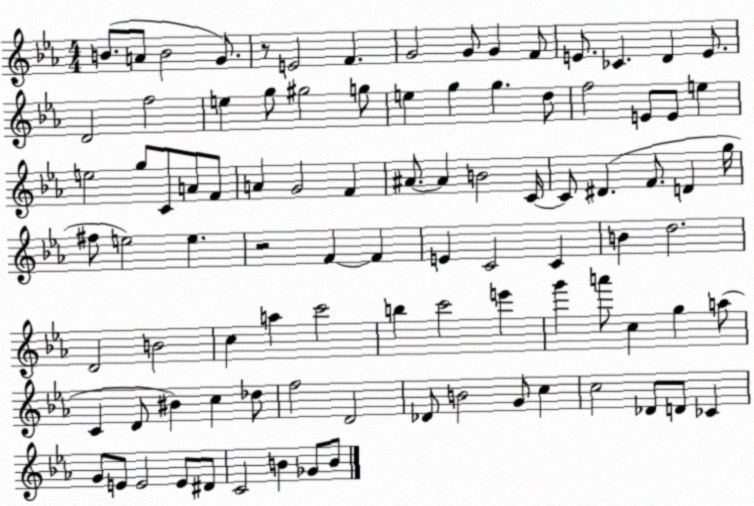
X:1
T:
M:4/4
L:1/8
K:Eb
(=B3/2 =A =B4 G3/2) | z =E4 F3 | G4 G G2 F | =E3/2 _C3 D2 =E3/2 |
D4 f4 | =e2 g ^g4 =g | =e2 g2 g3 d | f4 =E =E =e2 |
=e4 g C =A F | =A2 G4 F2 | ^A3/2- ^A2 =B4 C/2- | C (^D3 F3/2 =D2 g/2 |
^f =e4) =e3 | z4 F2- F2 | =E2 C4 C2 | =B2 d6 |
D4 =B4 | c2 =a2 c'4 | =b2 c'4 =e'2 | g'2 =a' c2 g2 (=a |
C2 D ^B2) c2 _d | f4 D4 | _D =B4 G c2 | c4 _D =D _C2 |
G =E =E4 =E ^D | C4 =B2 _G =B |]